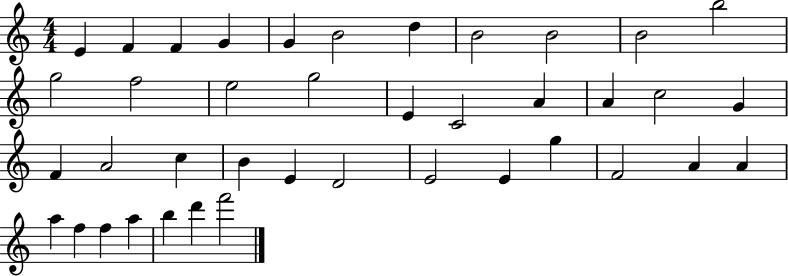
E4/q F4/q F4/q G4/q G4/q B4/h D5/q B4/h B4/h B4/h B5/h G5/h F5/h E5/h G5/h E4/q C4/h A4/q A4/q C5/h G4/q F4/q A4/h C5/q B4/q E4/q D4/h E4/h E4/q G5/q F4/h A4/q A4/q A5/q F5/q F5/q A5/q B5/q D6/q F6/h